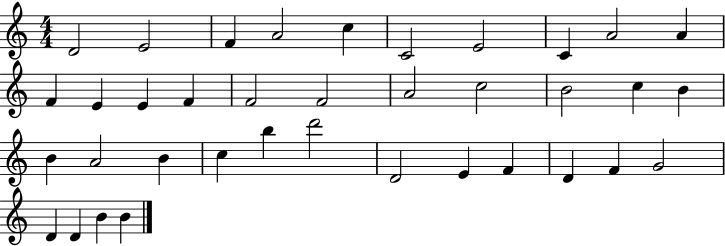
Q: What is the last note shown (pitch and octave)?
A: B4